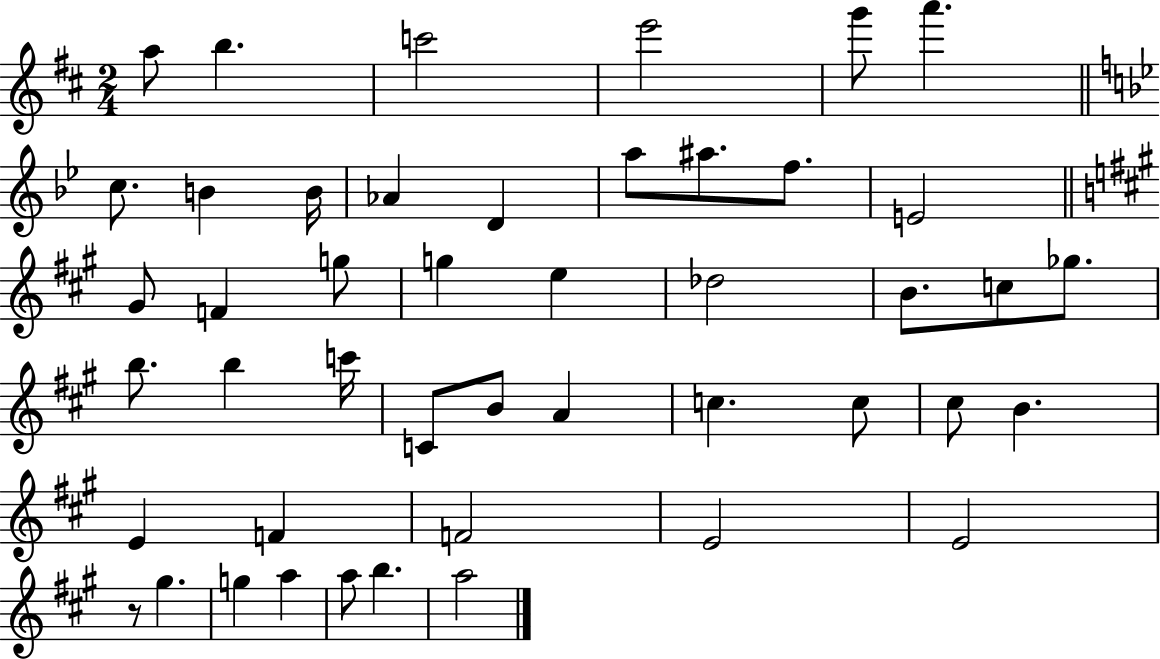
A5/e B5/q. C6/h E6/h G6/e A6/q. C5/e. B4/q B4/s Ab4/q D4/q A5/e A#5/e. F5/e. E4/h G#4/e F4/q G5/e G5/q E5/q Db5/h B4/e. C5/e Gb5/e. B5/e. B5/q C6/s C4/e B4/e A4/q C5/q. C5/e C#5/e B4/q. E4/q F4/q F4/h E4/h E4/h R/e G#5/q. G5/q A5/q A5/e B5/q. A5/h